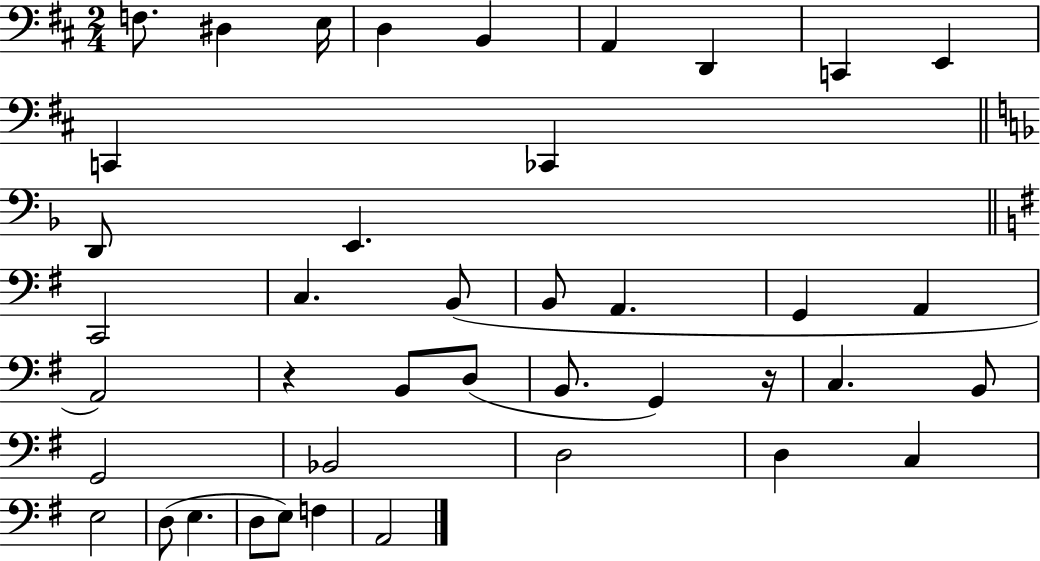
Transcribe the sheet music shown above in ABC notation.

X:1
T:
M:2/4
L:1/8
K:D clef=bass
=F,3/2 ^D,2 E,/2 | D,2 B,,2 | A,,2 D,,2 | =C,,2 E,,2 |
=C,,2 _C,,2 ||
K:F clef=bass
D,, E,,3 ||
K:G clef=bass
C,,4 | C,3 (B,, | B,, A,,3 | G,,2 A,,2 |
A,,4) | z2 B,, (D, | B,,3/2 G,,2) z/2 | C,3 B,, |
G,,4 | _B,,4 | D,4 | D,2 C,2 |
E,4 | (D, E,3 | D, E,) =F,2 | A,,4 |]